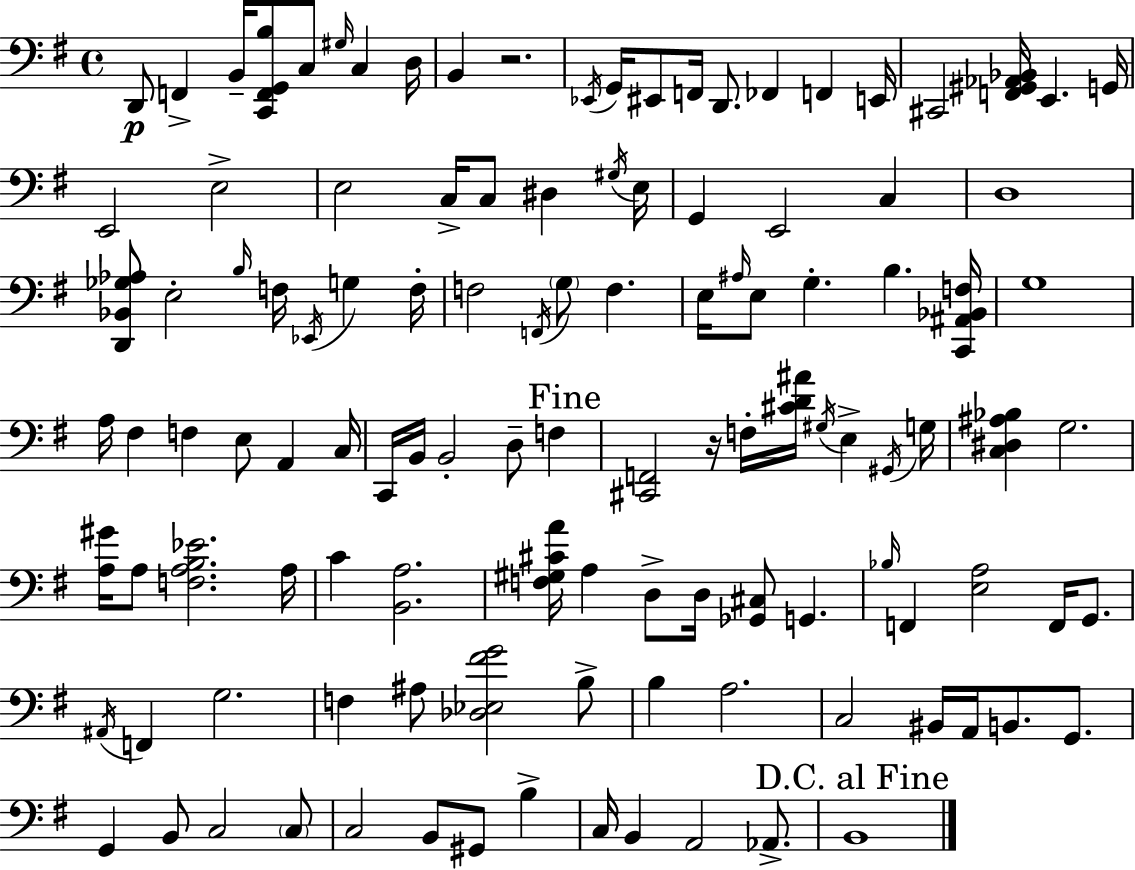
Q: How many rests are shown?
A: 2